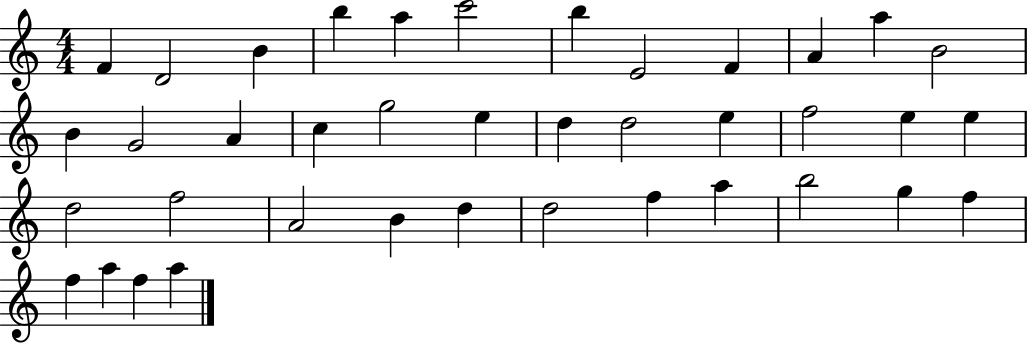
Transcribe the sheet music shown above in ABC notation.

X:1
T:
M:4/4
L:1/8
K:C
F2 D4 B2 | b2 a2 c'4 | b2 E4 F2 | A2 a2 B4 |
B2 G4 A2 | c2 g4 e2 | d2 d4 e2 | f4 e2 e2 |
d4 f4 | A4 B2 d2 | d4 f2 a2 | b4 g2 f2 |
f2 a2 f2 a2 |]